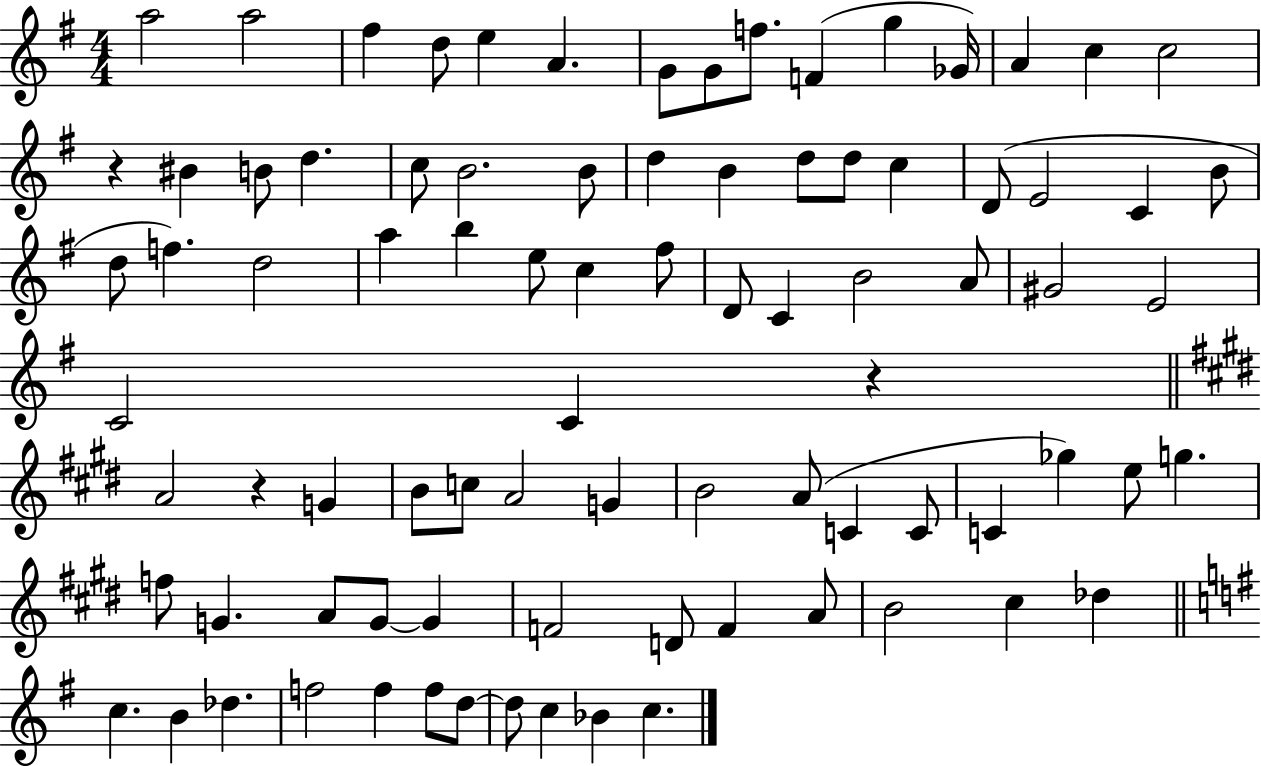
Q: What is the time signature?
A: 4/4